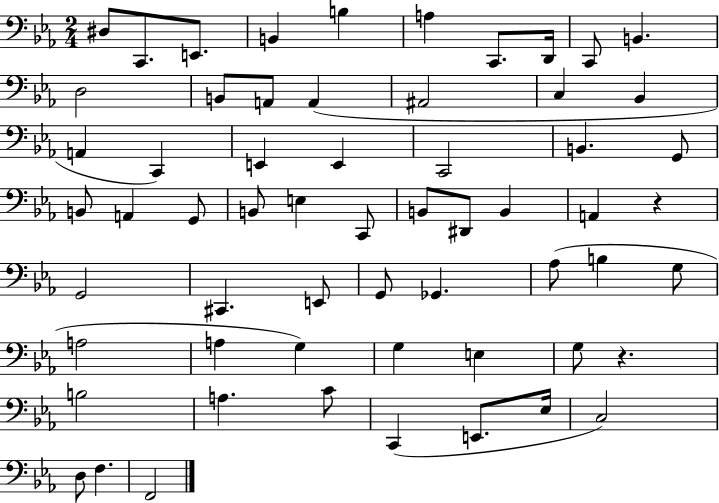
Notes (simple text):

D#3/e C2/e. E2/e. B2/q B3/q A3/q C2/e. D2/s C2/e B2/q. D3/h B2/e A2/e A2/q A#2/h C3/q Bb2/q A2/q C2/q E2/q E2/q C2/h B2/q. G2/e B2/e A2/q G2/e B2/e E3/q C2/e B2/e D#2/e B2/q A2/q R/q G2/h C#2/q. E2/e G2/e Gb2/q. Ab3/e B3/q G3/e A3/h A3/q G3/q G3/q E3/q G3/e R/q. B3/h A3/q. C4/e C2/q E2/e. Eb3/s C3/h D3/e F3/q. F2/h